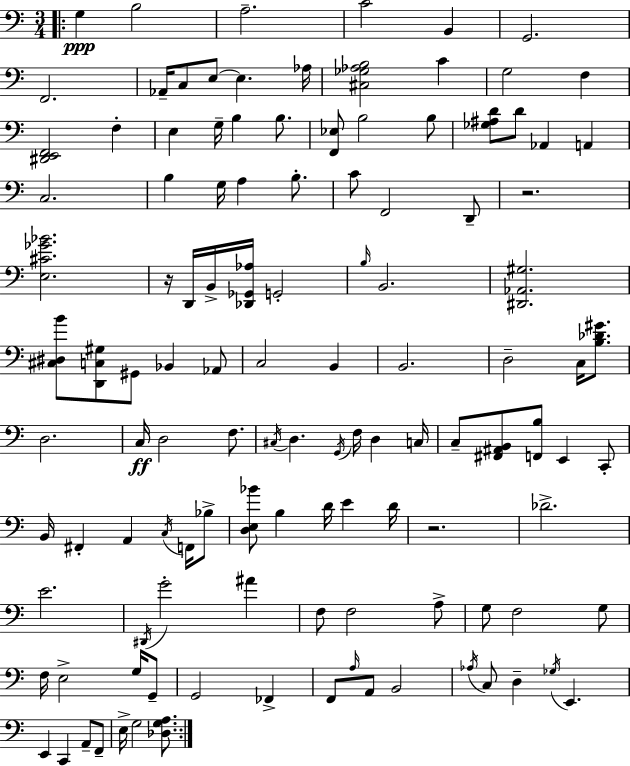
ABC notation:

X:1
T:
M:3/4
L:1/8
K:C clef=bass
|: !ppp!G,2 B,4 | !tenuto!A,6 | C4 B,,2 | G,,6 |
F,,6 | !tenuto!_A,,/2 C, E,- E,3 _A,/2 | [^C,_G,_A,B,]4 =C2 | G,4 F,2 |
[^D,,E,,F,,]4 .F,2 | E,2 !tenuto!G,/2 B,2 B,3/2 | [F,,_E,] B,4 B, | [_G,^A,D] D _A,,2 =A,,2 |
C,6 | B,2 G,/2 A,2 .B,3/2 | C F,,4 !tenuto!D,, | z6 |
[E,^C_G_B]6 | z/2 D,,/2 !accent!B,,/2 [_D,,_G,,_A,]/2 .=G,,4 | {B,/2} B,,6 | [^D,,_A,,^G,]6 |
[^C,^D,B] [=D,,=C,^G,] ^G,, _B,,2 _A,, | C,4 B,,2 | B,,6 | !tenuto!D,4 C,/2 [B,_D^G]3/2 |
D,6 | !ff!C,/2 D,4 F,3/2 | {/^C,/2} D,3 {/G,,/2} F,/2 D,2 =C,/2 | !tenuto!C, [^F,,^A,,B,,] [=F,,B,] E,,2 .C,, |
B,,/2 .^F,,2 A,,2 {/C,/2} =F,,/2 !accent!_B, | [D,E,_B] =B,2 D/2 E2 D/2 | z6 | !accent!_D6 |
E6 | {/^D,,/2} .G4 ^A2 | F, F,4 !accent!A, | G, F,4 G, |
F,/2 !accent!E,4 G,/2 !tenuto!G,, | G,,4 !accent!_F,,2 | F,, {A,/2} A,, B,,4 | {/_A,/2} C, !tenuto!D,2 {/_G,/2} E,,3 |
E,,2 C,,2 !tenuto!A,, !tenuto!F,, | !accent!E,/2 G,4 [_D,G,A,]3/2 :|